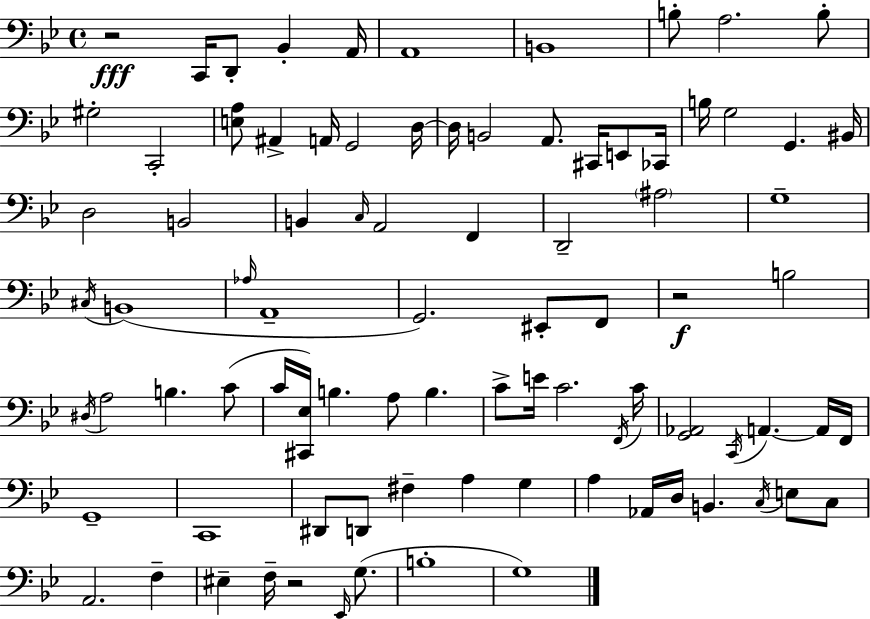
{
  \clef bass
  \time 4/4
  \defaultTimeSignature
  \key bes \major
  r2\fff c,16 d,8-. bes,4-. a,16 | a,1 | b,1 | b8-. a2. b8-. | \break gis2-. c,2-. | <e a>8 ais,4-> a,16 g,2 d16~ | d16 b,2 a,8. cis,16 e,8 ces,16 | b16 g2 g,4. bis,16 | \break d2 b,2 | b,4 \grace { c16 } a,2 f,4 | d,2-- \parenthesize ais2 | g1-- | \break \acciaccatura { cis16 } b,1( | \grace { aes16 } a,1-- | g,2.) eis,8-. f,8 | r2\f b2 | \break \acciaccatura { dis16 } a2 b4. c'8( | c'16 <cis, ees>16) b4. a8 b4. | c'8-> e'16 c'2. \acciaccatura { f,16 } c'16 | <g, aes,>2 \acciaccatura { c,16 } a,4.~ a,16 f,16 | \break g,1-- | c,1 | dis,8 d,8 fis4-- a4 g4 | a4 aes,16 d16 b,4. \acciaccatura { c16 } e8 c8 | \break a,2. f4-- | eis4-- f16-- r2 \grace { ees,16 }( g8. | b1-. | g1) | \break \bar "|."
}